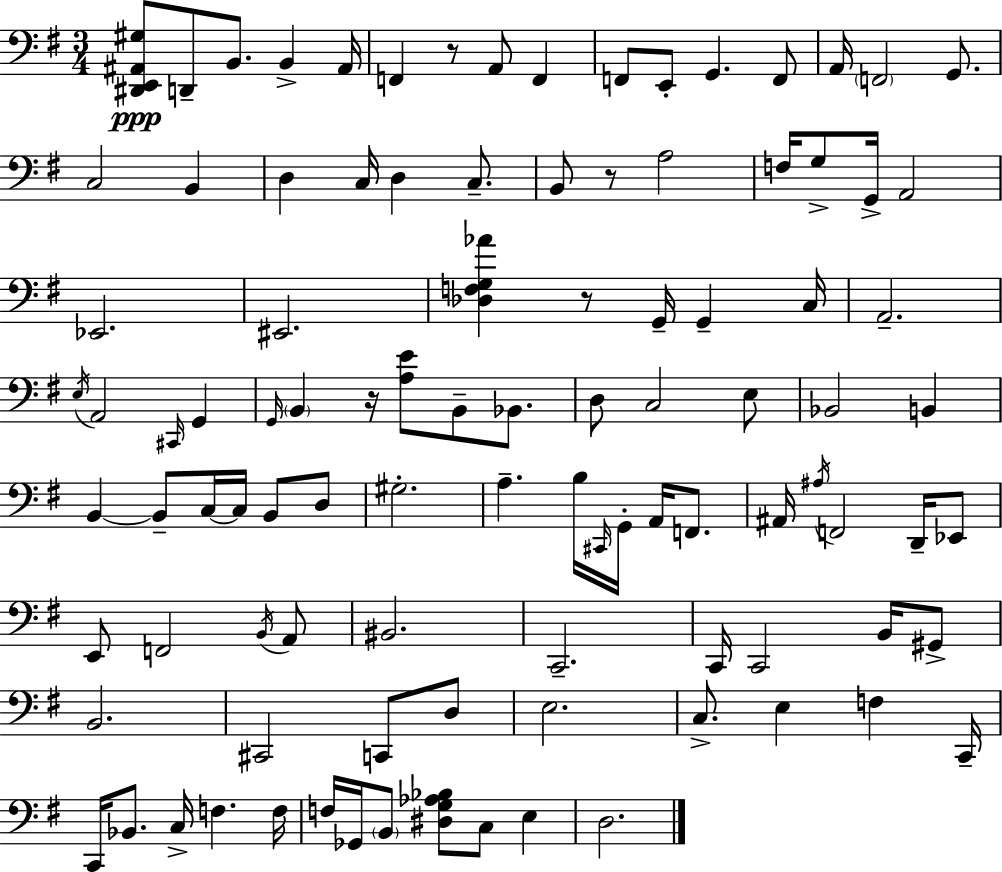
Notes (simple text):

[D#2,E2,A#2,G#3]/e D2/e B2/e. B2/q A#2/s F2/q R/e A2/e F2/q F2/e E2/e G2/q. F2/e A2/s F2/h G2/e. C3/h B2/q D3/q C3/s D3/q C3/e. B2/e R/e A3/h F3/s G3/e G2/s A2/h Eb2/h. E#2/h. [Db3,F3,G3,Ab4]/q R/e G2/s G2/q C3/s A2/h. {E3/s} A2/h {C#2/s} G2/q {G2/s} B2/q R/s [A3,E4]/e B2/e Bb2/e. D3/e C3/h E3/e Bb2/h B2/q B2/q B2/e C3/s C3/s B2/e D3/e G#3/h. A3/q. B3/s {C#2/s} G2/s A2/s F2/e. A#2/s {A#3/s} F2/h D2/s Eb2/e E2/e F2/h {B2/s} A2/e B#2/h. C2/h. C2/s C2/h B2/s G#2/e B2/h. C#2/h C2/e D3/e E3/h. C3/e. E3/q F3/q C2/s C2/s Bb2/e. C3/s F3/q. F3/s F3/s Gb2/s B2/e [D#3,G3,Ab3,Bb3]/e C3/e E3/q D3/h.